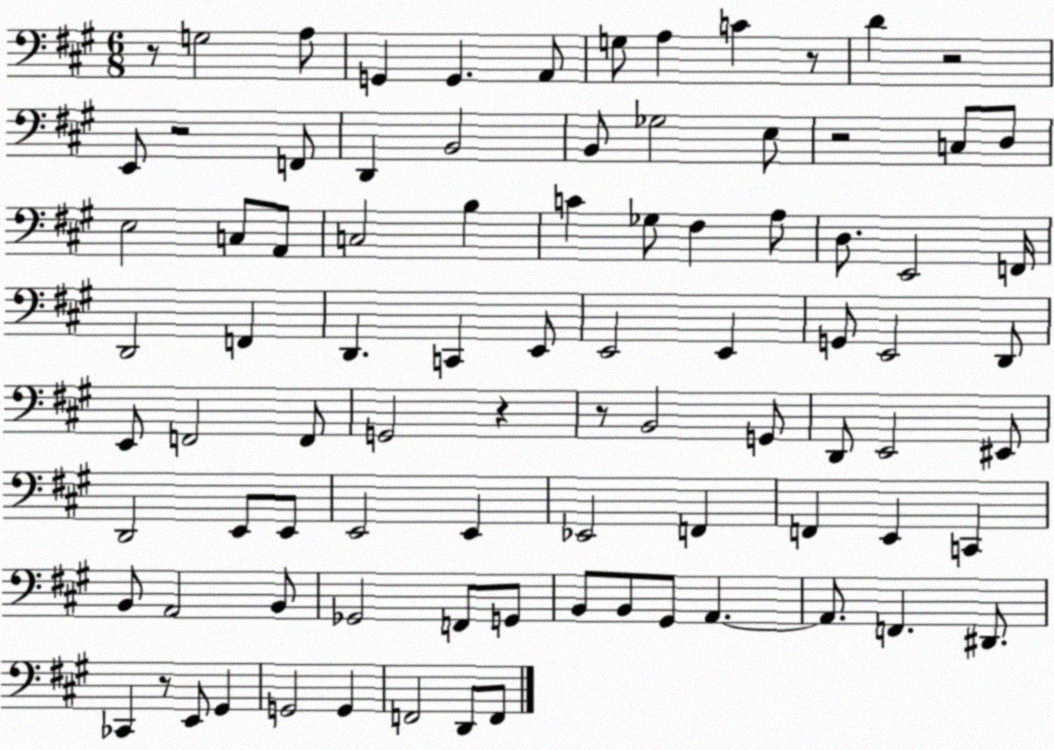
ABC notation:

X:1
T:
M:6/8
L:1/8
K:A clef=bass
z =G,4 A, | =G,,2 =G,,3 A,, | =G, A,2 =C2 z | D2 z4 |
E,, z4 =F,, | D,,2 B,,4 | B,, _G,4 E, | z4 =C, D, |
E,4 =C, A,, | =C,4 B,2 | =C2 _G, F,2 A, | D,3/2 E,,4 =F,,/2 |
D,,4 =F,,2 | D,,3 =C,,2 E,, | E,,4 E,,2 | =G,, E,,4 D,, |
E,, =F,,4 =F,, | =G,,4 z2 | z B,,4 =G,, | D,, E,,4 ^E,, |
D,,4 E,, E,, | E,,4 E,,2 | _E,,4 =F,,2 | =F,,2 E,,2 =C,,2 |
B,, A,,4 B,, | _G,,4 =F,, =G,, | B,, B,, G,, A,,3- | A,,3/2 =F,,3 ^D,,3/2 |
_C,,2 z E,, G,,2 | =G,,4 =G,,2 | =F,,4 D,, =F,, |]